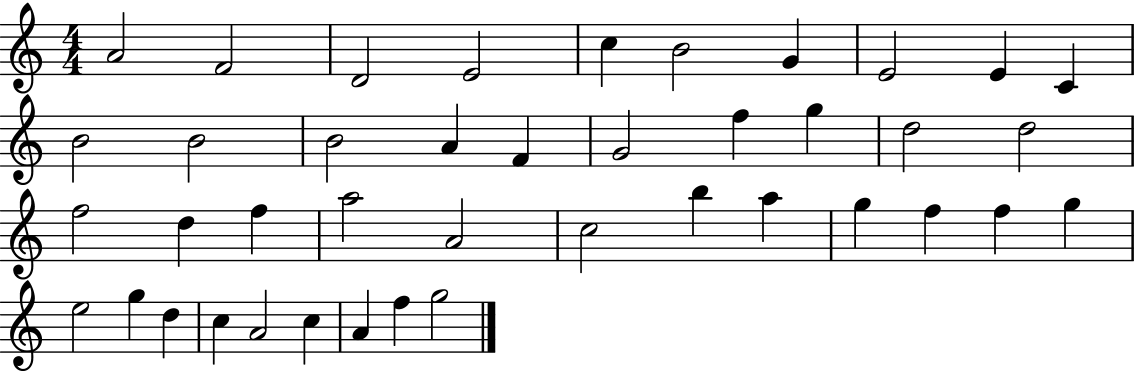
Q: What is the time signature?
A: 4/4